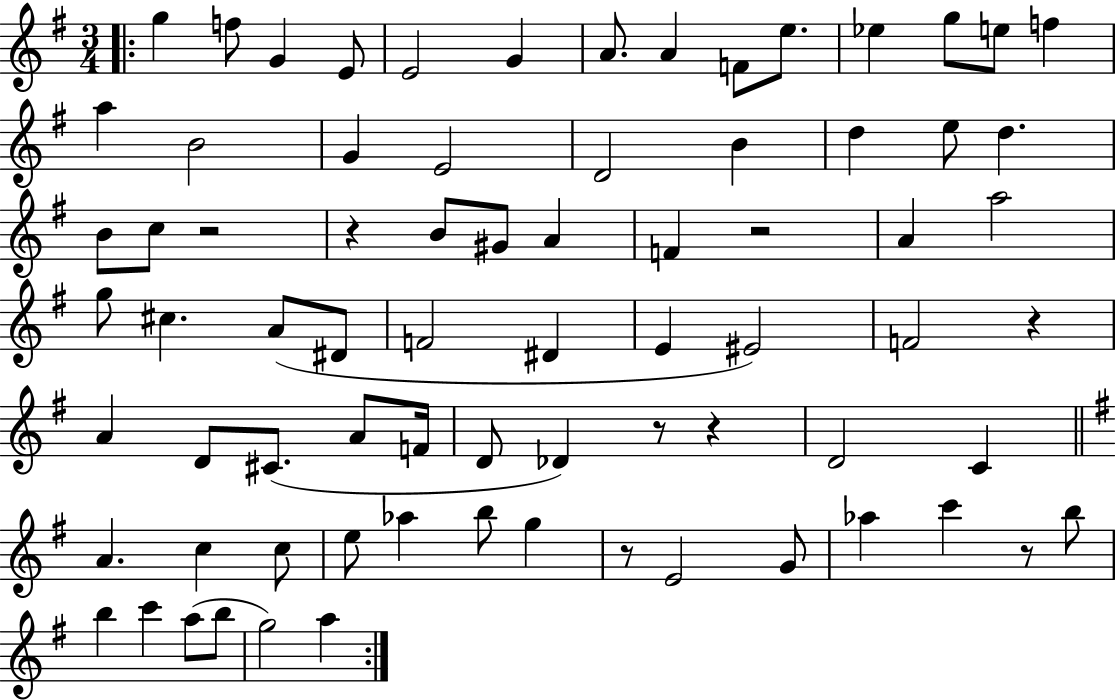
G5/q F5/e G4/q E4/e E4/h G4/q A4/e. A4/q F4/e E5/e. Eb5/q G5/e E5/e F5/q A5/q B4/h G4/q E4/h D4/h B4/q D5/q E5/e D5/q. B4/e C5/e R/h R/q B4/e G#4/e A4/q F4/q R/h A4/q A5/h G5/e C#5/q. A4/e D#4/e F4/h D#4/q E4/q E#4/h F4/h R/q A4/q D4/e C#4/e. A4/e F4/s D4/e Db4/q R/e R/q D4/h C4/q A4/q. C5/q C5/e E5/e Ab5/q B5/e G5/q R/e E4/h G4/e Ab5/q C6/q R/e B5/e B5/q C6/q A5/e B5/e G5/h A5/q